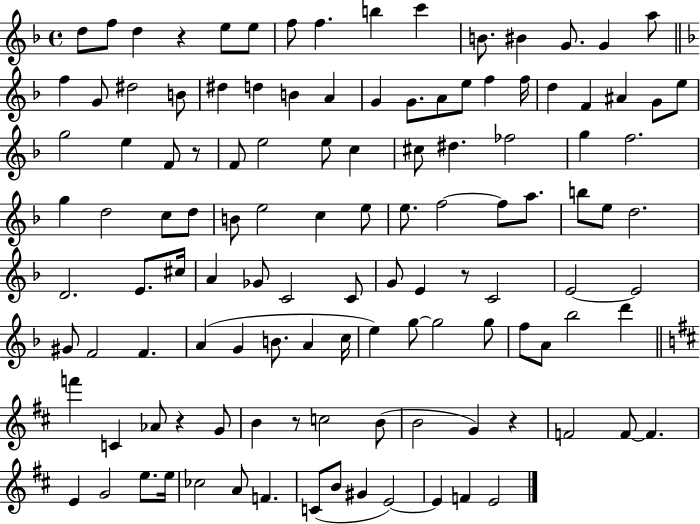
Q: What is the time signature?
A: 4/4